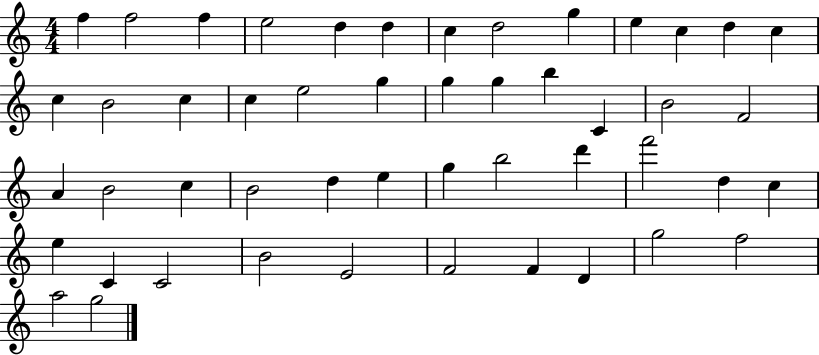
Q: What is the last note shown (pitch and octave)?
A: G5